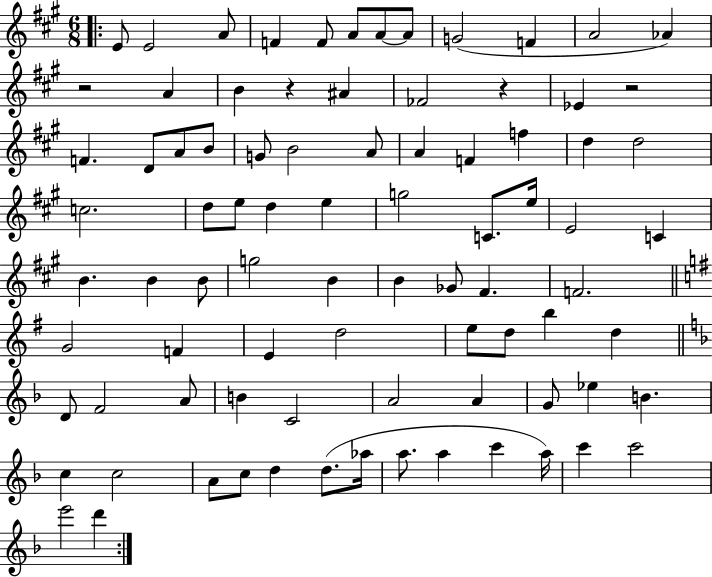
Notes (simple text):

E4/e E4/h A4/e F4/q F4/e A4/e A4/e A4/e G4/h F4/q A4/h Ab4/q R/h A4/q B4/q R/q A#4/q Fb4/h R/q Eb4/q R/h F4/q. D4/e A4/e B4/e G4/e B4/h A4/e A4/q F4/q F5/q D5/q D5/h C5/h. D5/e E5/e D5/q E5/q G5/h C4/e. E5/s E4/h C4/q B4/q. B4/q B4/e G5/h B4/q B4/q Gb4/e F#4/q. F4/h. G4/h F4/q E4/q D5/h E5/e D5/e B5/q D5/q D4/e F4/h A4/e B4/q C4/h A4/h A4/q G4/e Eb5/q B4/q. C5/q C5/h A4/e C5/e D5/q D5/e. Ab5/s A5/e. A5/q C6/q A5/s C6/q C6/h E6/h D6/q